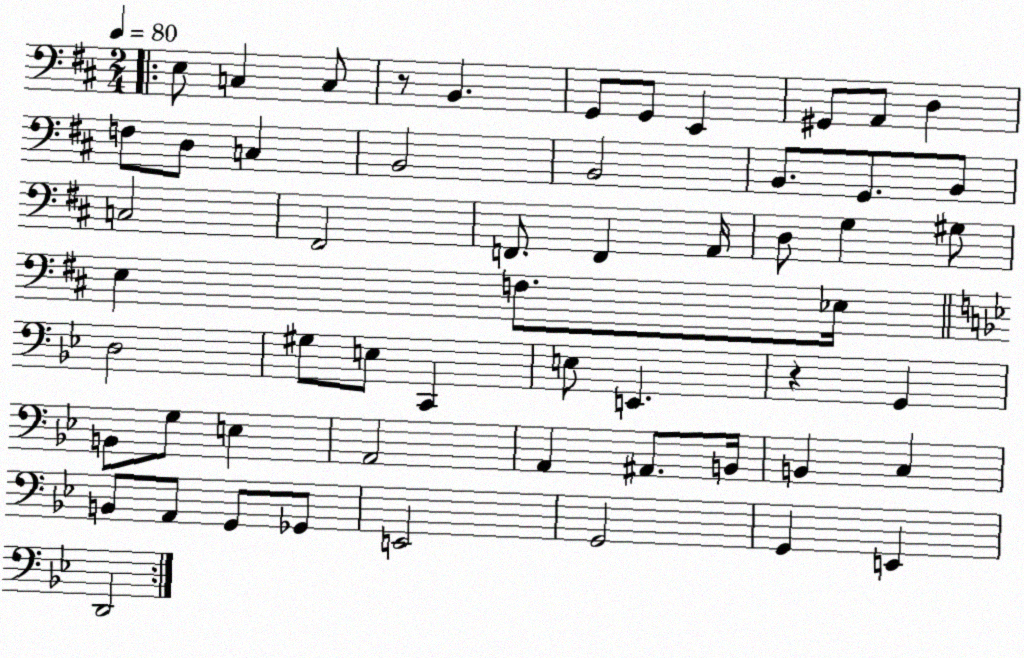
X:1
T:
M:2/4
L:1/8
Q:1/4=80
K:D clef=bass
|: E, =C,2 =C, | z B,,3 | G,, G,, E,,2 | ^G,, A,, D,2 |
=F, D, =C,2 | B,,4 | B,,4 | B,,3/2 G,,3/2 B,, |
=C,4 | F,,4 | =F,,3/2 =F,,2 A,,/2 | D, G,2 ^G, |
E,2 =F,3/2 _E,/2 ||
K:Bb clef=bass
D,4 | ^G, =E, C,,2 | =E, =E,,3 | z2 G,,2 |
=B,, G, =E,2 | A,,4 | A,,2 ^A,,3/2 =B,,/2 | =B,,2 C,2 |
=B,, A,, G,, _G,, | =E,,4 | G,,4 | G,,2 =E,,2 |
D,,4 :|